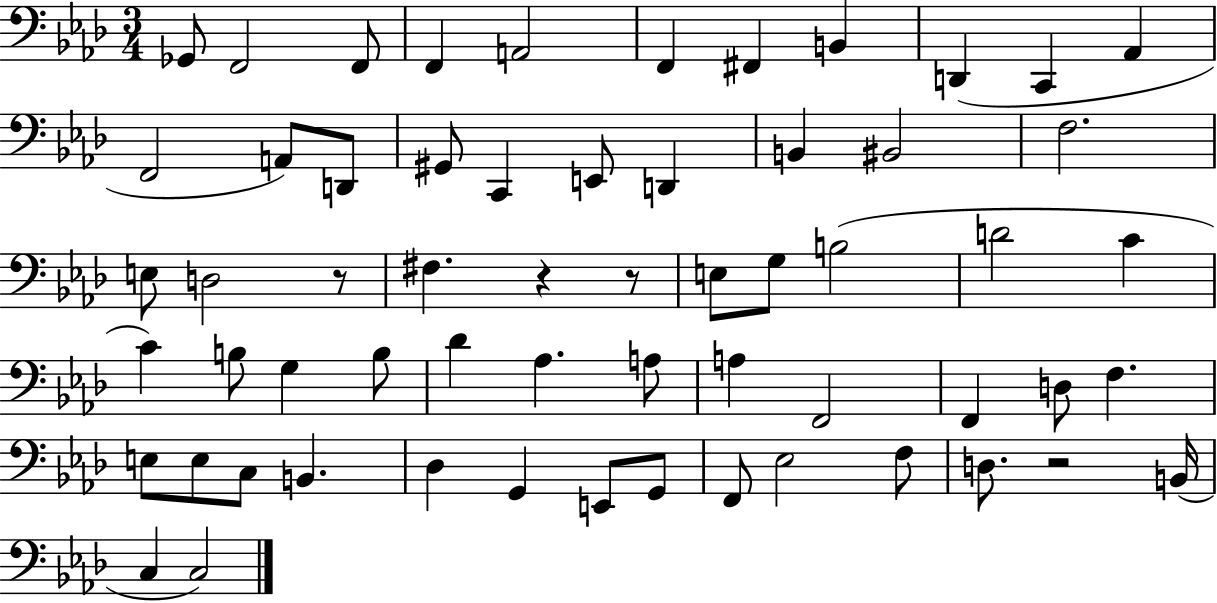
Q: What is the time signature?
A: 3/4